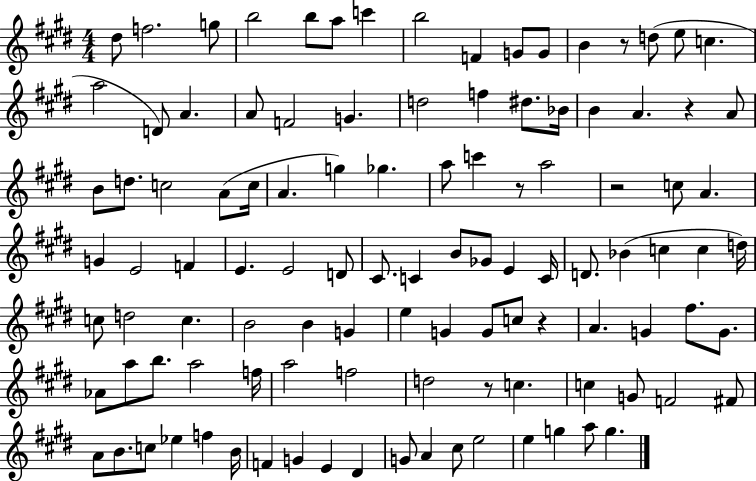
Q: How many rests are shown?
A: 6